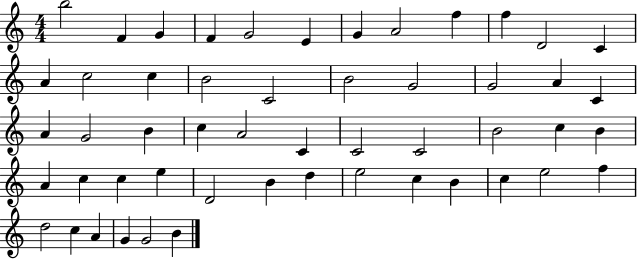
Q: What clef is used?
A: treble